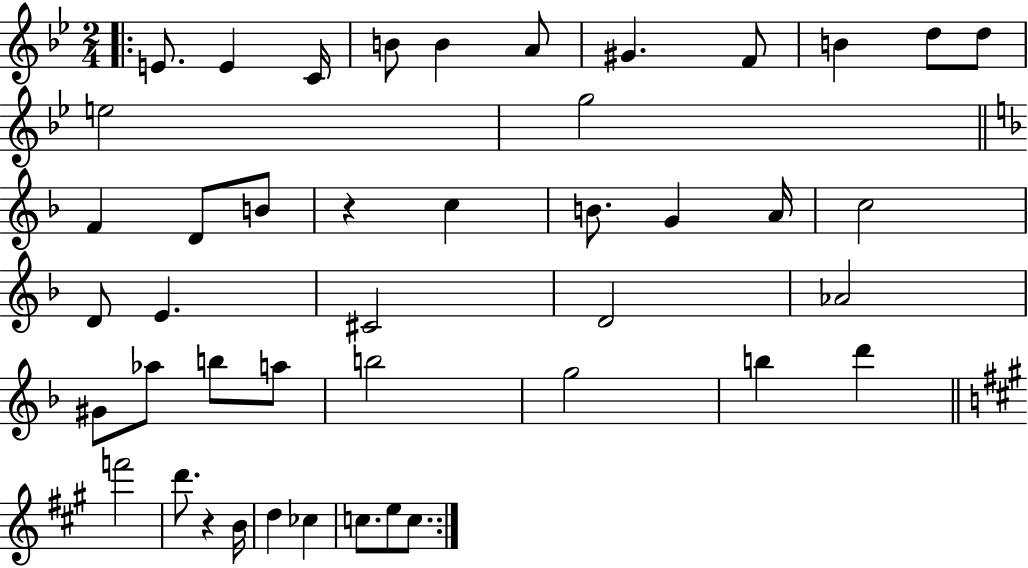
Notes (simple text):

E4/e. E4/q C4/s B4/e B4/q A4/e G#4/q. F4/e B4/q D5/e D5/e E5/h G5/h F4/q D4/e B4/e R/q C5/q B4/e. G4/q A4/s C5/h D4/e E4/q. C#4/h D4/h Ab4/h G#4/e Ab5/e B5/e A5/e B5/h G5/h B5/q D6/q F6/h D6/e. R/q B4/s D5/q Cb5/q C5/e. E5/e C5/e.